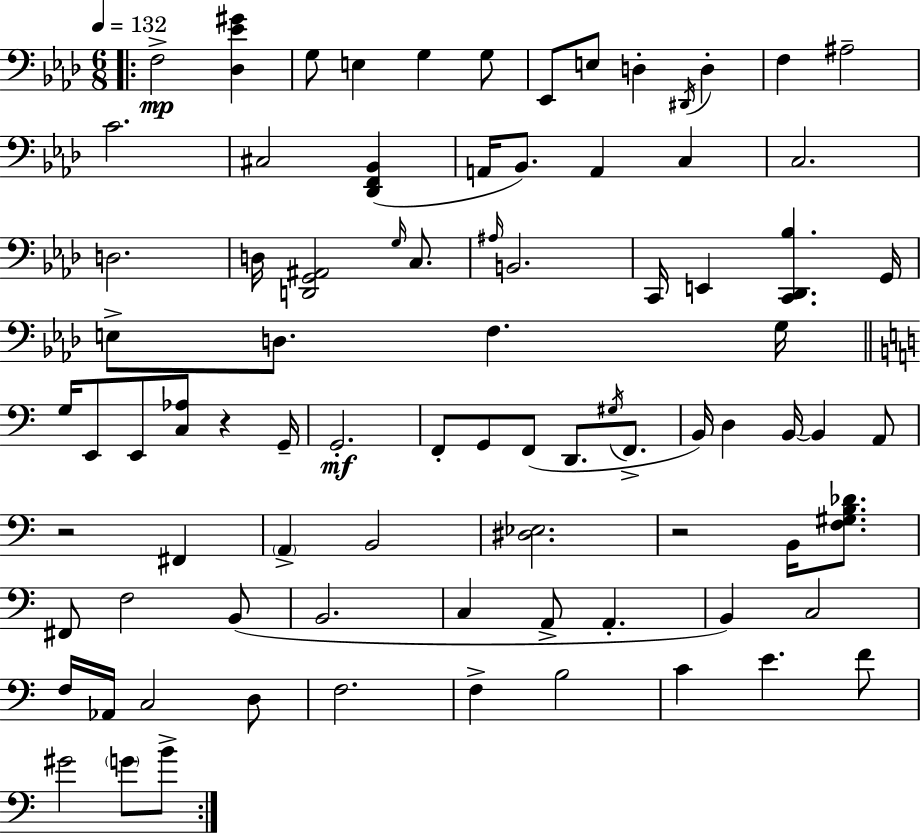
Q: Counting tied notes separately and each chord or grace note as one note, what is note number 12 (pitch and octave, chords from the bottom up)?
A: F3